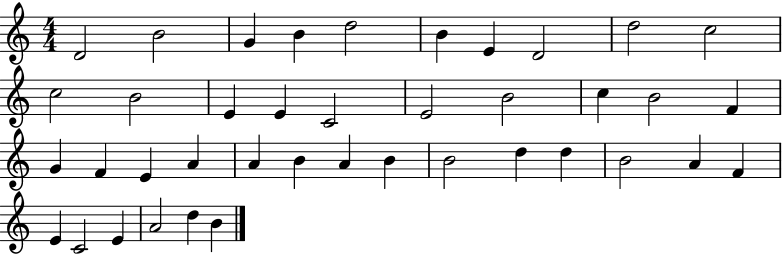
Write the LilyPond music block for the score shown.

{
  \clef treble
  \numericTimeSignature
  \time 4/4
  \key c \major
  d'2 b'2 | g'4 b'4 d''2 | b'4 e'4 d'2 | d''2 c''2 | \break c''2 b'2 | e'4 e'4 c'2 | e'2 b'2 | c''4 b'2 f'4 | \break g'4 f'4 e'4 a'4 | a'4 b'4 a'4 b'4 | b'2 d''4 d''4 | b'2 a'4 f'4 | \break e'4 c'2 e'4 | a'2 d''4 b'4 | \bar "|."
}